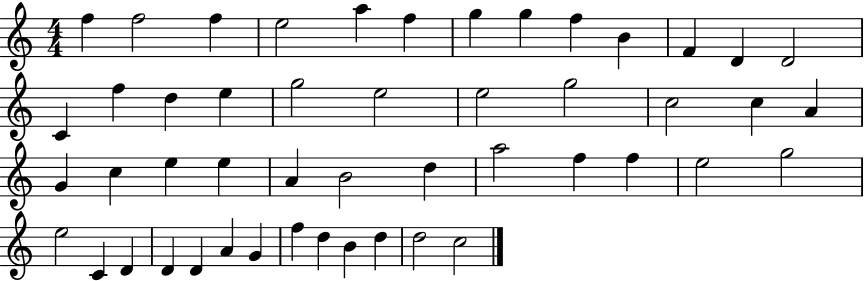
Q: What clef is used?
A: treble